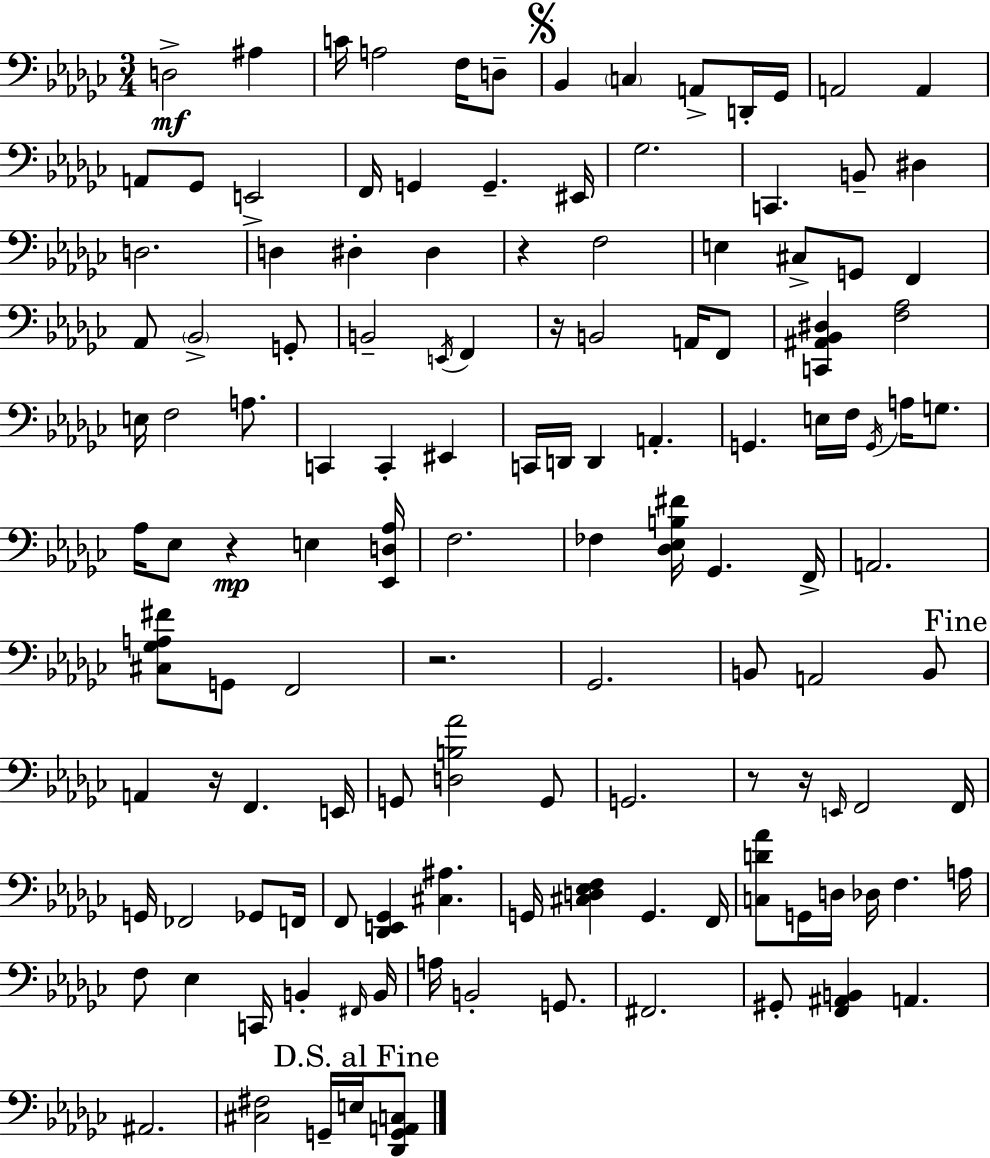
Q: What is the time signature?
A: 3/4